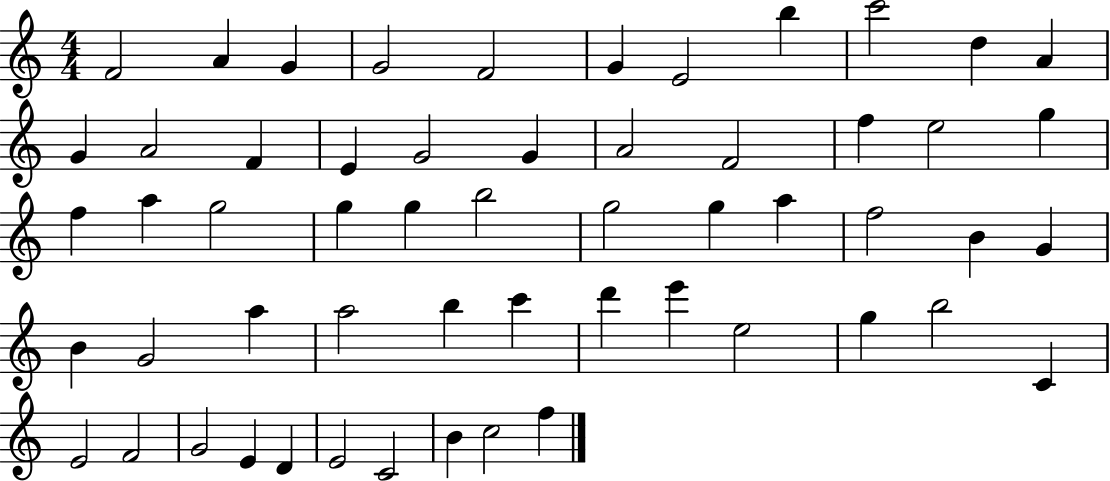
F4/h A4/q G4/q G4/h F4/h G4/q E4/h B5/q C6/h D5/q A4/q G4/q A4/h F4/q E4/q G4/h G4/q A4/h F4/h F5/q E5/h G5/q F5/q A5/q G5/h G5/q G5/q B5/h G5/h G5/q A5/q F5/h B4/q G4/q B4/q G4/h A5/q A5/h B5/q C6/q D6/q E6/q E5/h G5/q B5/h C4/q E4/h F4/h G4/h E4/q D4/q E4/h C4/h B4/q C5/h F5/q